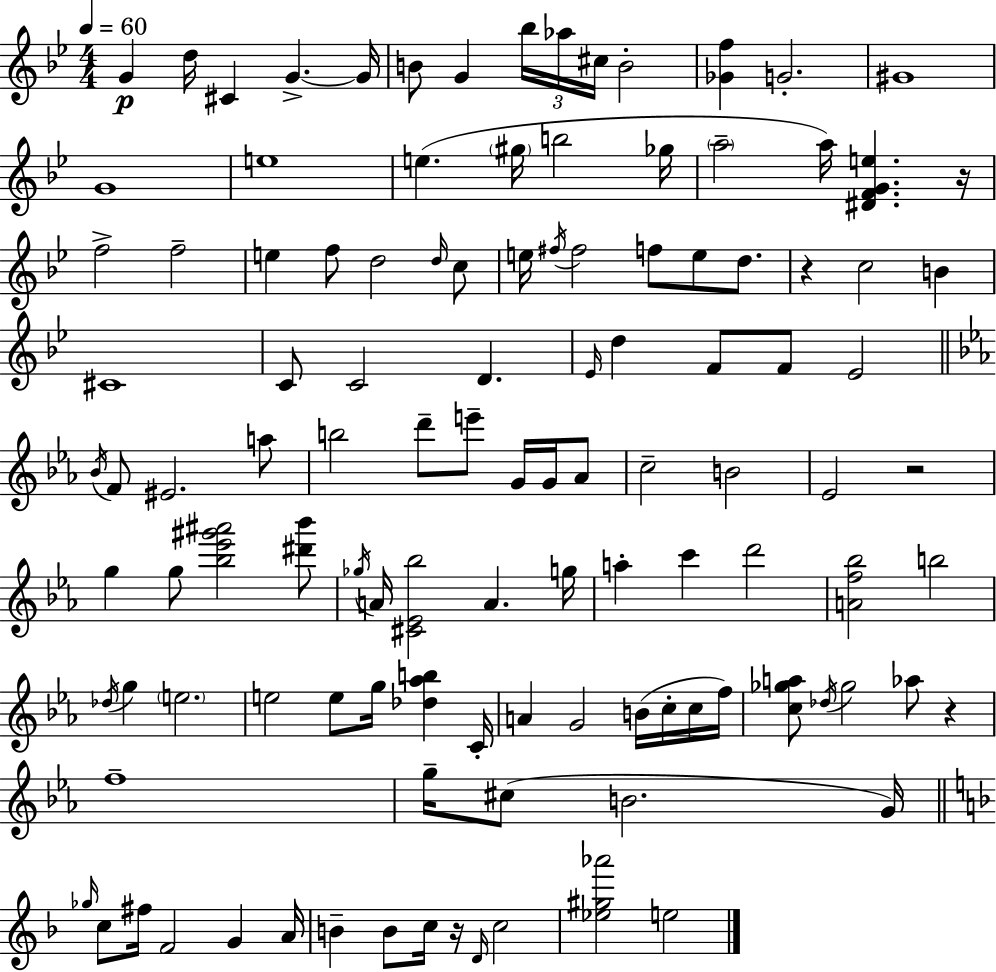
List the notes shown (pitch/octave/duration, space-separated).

G4/q D5/s C#4/q G4/q. G4/s B4/e G4/q 3(Bb5/s Ab5/s C#5/s) B4/h [Gb4,F5]/q G4/h. G#4/w G4/w E5/w E5/q. G#5/s B5/h Gb5/s A5/h A5/s [D#4,F4,G4,E5]/q. R/s F5/h F5/h E5/q F5/e D5/h {D5/s} C5/e E5/s {F#5/s} F#5/h F5/e E5/e D5/e. R/q C5/h B4/q C#4/w C4/e C4/h D4/q. {Eb4/s} D5/q F4/e F4/e Eb4/h {Bb4/s} F4/e E#4/h. A5/e B5/h D6/e E6/e G4/s G4/s Ab4/e C5/h B4/h Eb4/h R/h G5/q G5/e [Bb5,Eb6,G#6,A#6]/h [D#6,Bb6]/e {Gb5/s} A4/s [C#4,Eb4,Bb5]/h A4/q. G5/s A5/q C6/q D6/h [A4,F5,Bb5]/h B5/h {Db5/s} G5/q E5/h. E5/h E5/e G5/s [Db5,Ab5,B5]/q C4/s A4/q G4/h B4/s C5/s C5/s F5/s [C5,Gb5,A5]/e {Db5/s} Gb5/h Ab5/e R/q F5/w G5/s C#5/e B4/h. G4/s {Gb5/s} C5/e F#5/s F4/h G4/q A4/s B4/q B4/e C5/s R/s {D4/s} C5/h [Eb5,G#5,Ab6]/h E5/h